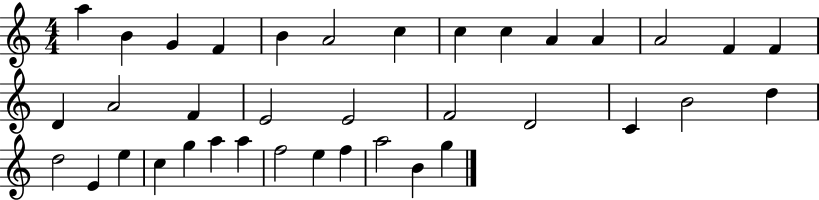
A5/q B4/q G4/q F4/q B4/q A4/h C5/q C5/q C5/q A4/q A4/q A4/h F4/q F4/q D4/q A4/h F4/q E4/h E4/h F4/h D4/h C4/q B4/h D5/q D5/h E4/q E5/q C5/q G5/q A5/q A5/q F5/h E5/q F5/q A5/h B4/q G5/q